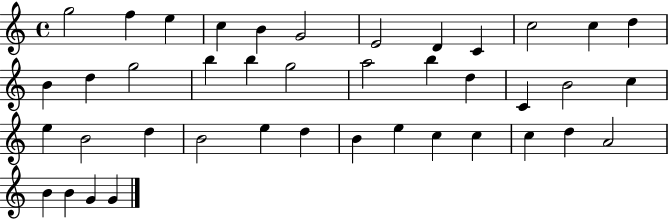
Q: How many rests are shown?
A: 0